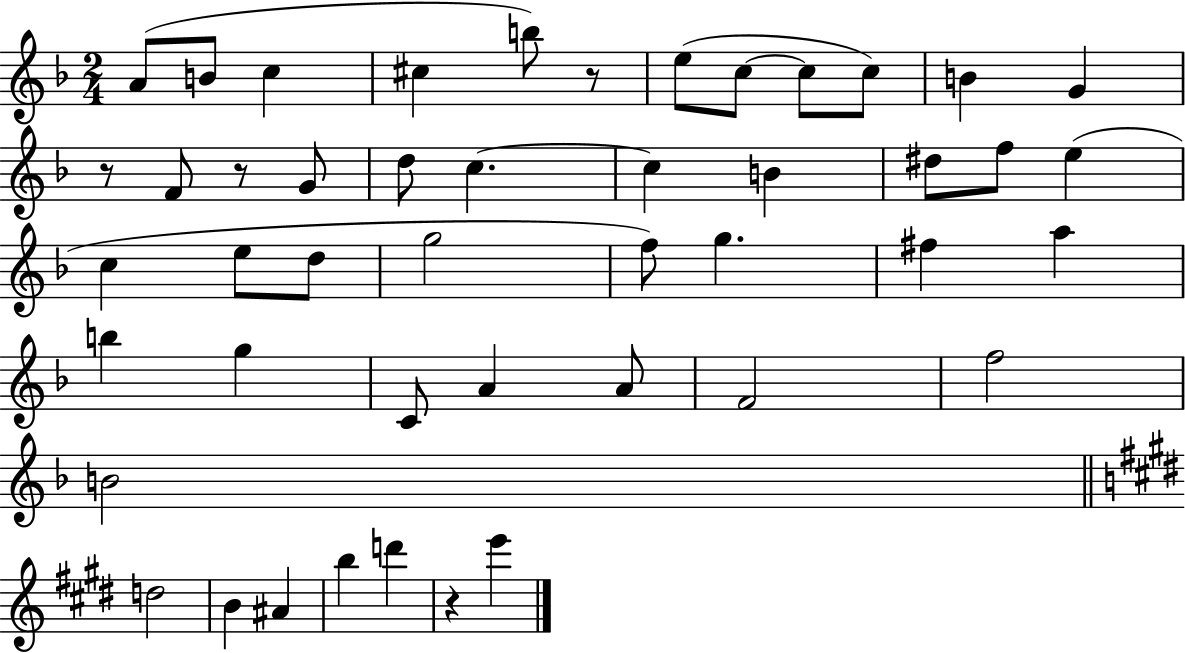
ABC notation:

X:1
T:
M:2/4
L:1/8
K:F
(A =B c2 | ^c2 =b) z | (e c- c c) | =B2 G2 |
z F z G | d c3- | c2 =B2 | ^d f (e2 |
c2 e d | g4 | f) g3 | ^f2 a2 |
=b2 g2 | C A2 A | F4 | f4 |
=B4 ||
K:E
=d4 | B2 ^A2 | b2 =d'2 | z2 e'2 |]